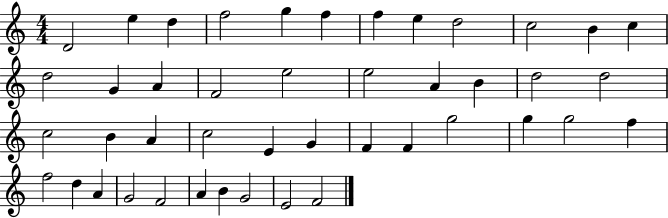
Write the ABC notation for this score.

X:1
T:
M:4/4
L:1/8
K:C
D4 e2 d2 | f4 g2 f2 | f2 e2 d4 | c4 B2 c2 |
d4 G2 A2 | F4 e4 | e4 A2 B2 | d4 d4 |
c4 B2 A2 | c4 E2 G2 | F2 F2 g4 | g2 g4 f2 |
f4 d2 A2 | G4 F4 | A2 B2 G4 | E4 F4 |]